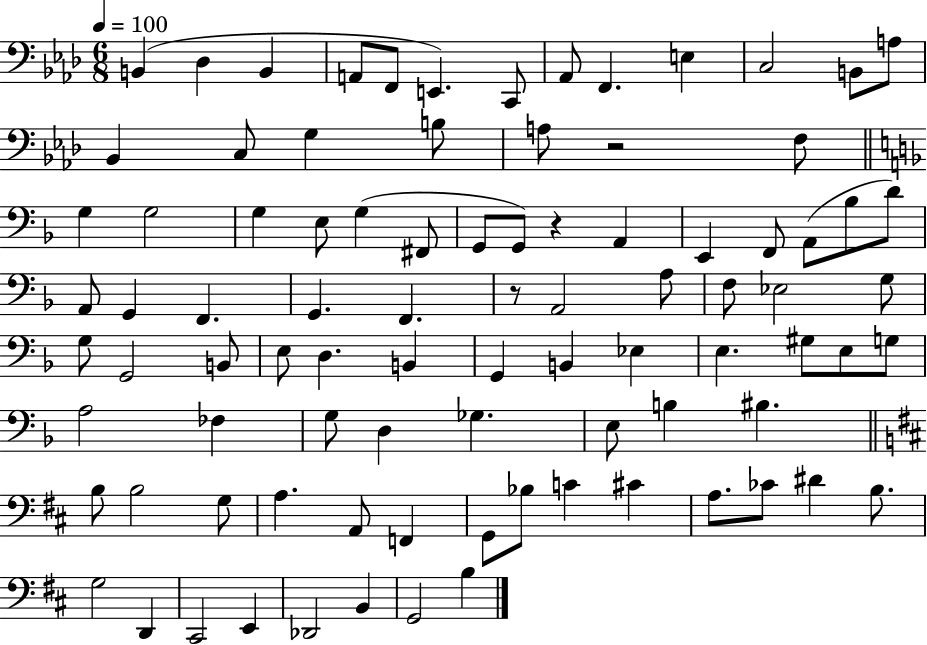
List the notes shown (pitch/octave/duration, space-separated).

B2/q Db3/q B2/q A2/e F2/e E2/q. C2/e Ab2/e F2/q. E3/q C3/h B2/e A3/e Bb2/q C3/e G3/q B3/e A3/e R/h F3/e G3/q G3/h G3/q E3/e G3/q F#2/e G2/e G2/e R/q A2/q E2/q F2/e A2/e Bb3/e D4/e A2/e G2/q F2/q. G2/q. F2/q. R/e A2/h A3/e F3/e Eb3/h G3/e G3/e G2/h B2/e E3/e D3/q. B2/q G2/q B2/q Eb3/q E3/q. G#3/e E3/e G3/e A3/h Fb3/q G3/e D3/q Gb3/q. E3/e B3/q B#3/q. B3/e B3/h G3/e A3/q. A2/e F2/q G2/e Bb3/e C4/q C#4/q A3/e. Cb4/e D#4/q B3/e. G3/h D2/q C#2/h E2/q Db2/h B2/q G2/h B3/q